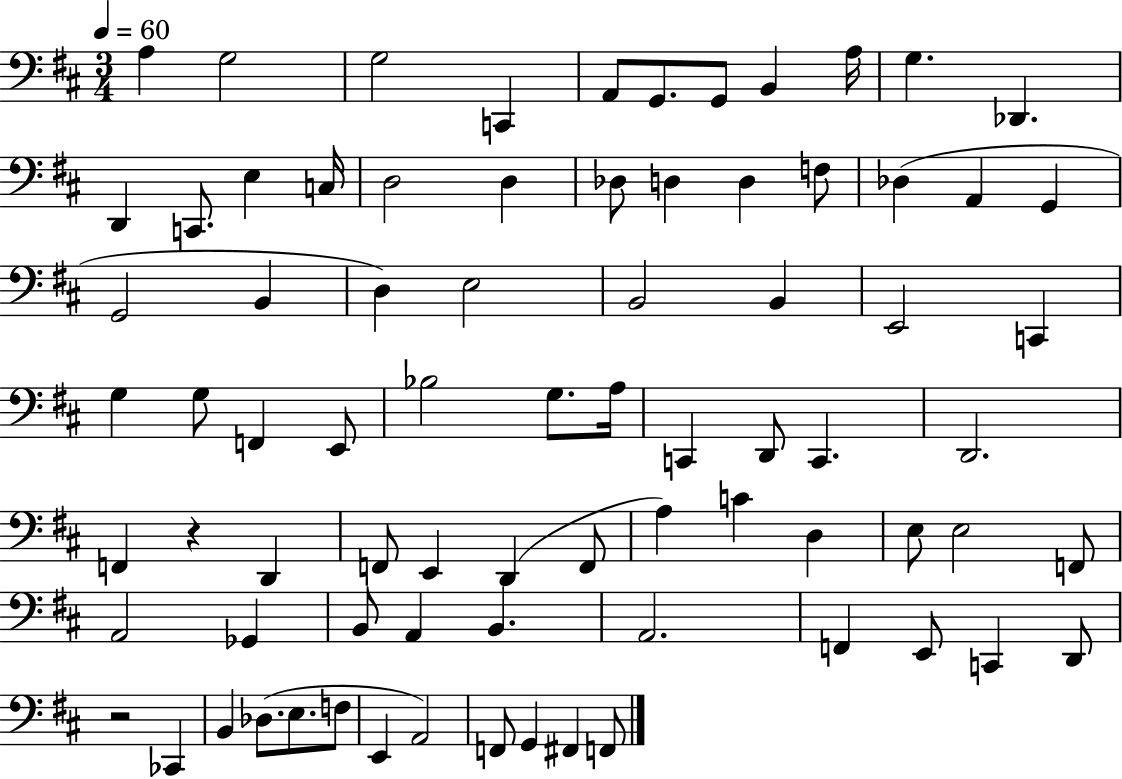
A3/q G3/h G3/h C2/q A2/e G2/e. G2/e B2/q A3/s G3/q. Db2/q. D2/q C2/e. E3/q C3/s D3/h D3/q Db3/e D3/q D3/q F3/e Db3/q A2/q G2/q G2/h B2/q D3/q E3/h B2/h B2/q E2/h C2/q G3/q G3/e F2/q E2/e Bb3/h G3/e. A3/s C2/q D2/e C2/q. D2/h. F2/q R/q D2/q F2/e E2/q D2/q F2/e A3/q C4/q D3/q E3/e E3/h F2/e A2/h Gb2/q B2/e A2/q B2/q. A2/h. F2/q E2/e C2/q D2/e R/h Cb2/q B2/q Db3/e. E3/e. F3/e E2/q A2/h F2/e G2/q F#2/q F2/e